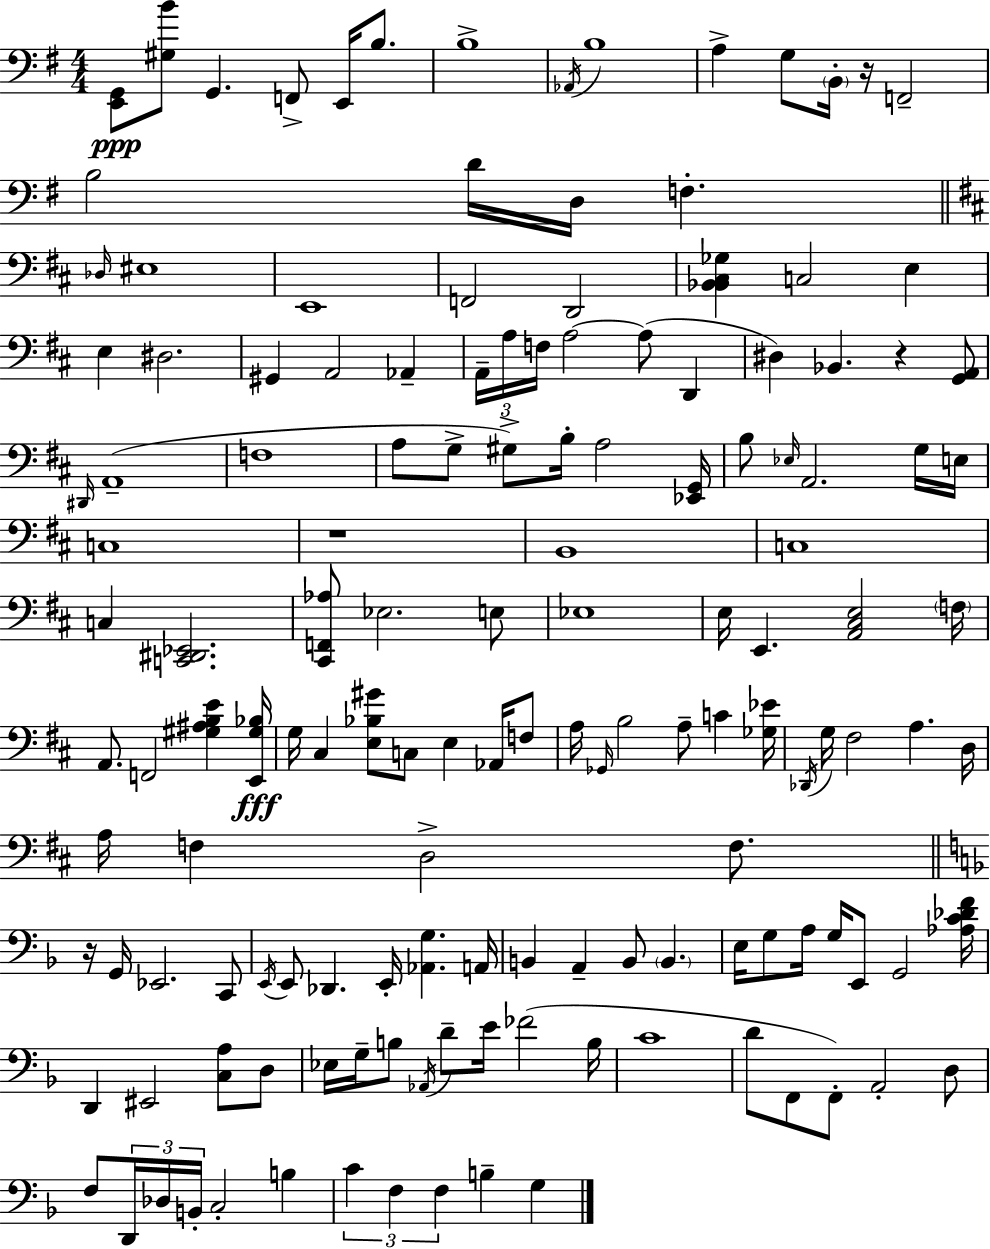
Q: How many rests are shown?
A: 4